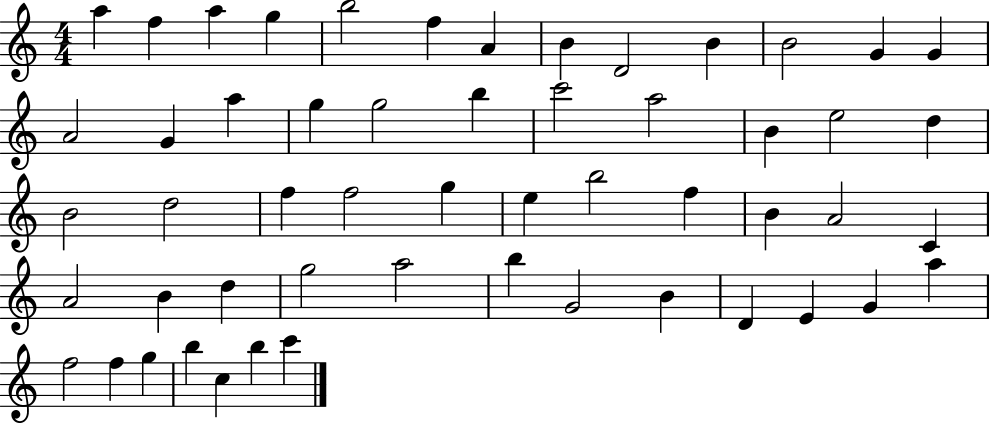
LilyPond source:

{
  \clef treble
  \numericTimeSignature
  \time 4/4
  \key c \major
  a''4 f''4 a''4 g''4 | b''2 f''4 a'4 | b'4 d'2 b'4 | b'2 g'4 g'4 | \break a'2 g'4 a''4 | g''4 g''2 b''4 | c'''2 a''2 | b'4 e''2 d''4 | \break b'2 d''2 | f''4 f''2 g''4 | e''4 b''2 f''4 | b'4 a'2 c'4 | \break a'2 b'4 d''4 | g''2 a''2 | b''4 g'2 b'4 | d'4 e'4 g'4 a''4 | \break f''2 f''4 g''4 | b''4 c''4 b''4 c'''4 | \bar "|."
}